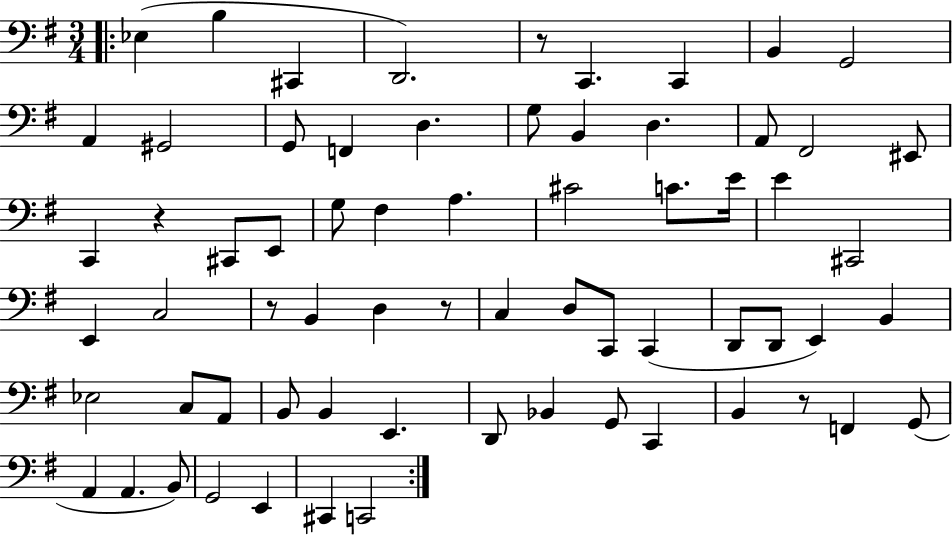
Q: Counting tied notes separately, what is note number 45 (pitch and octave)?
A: A2